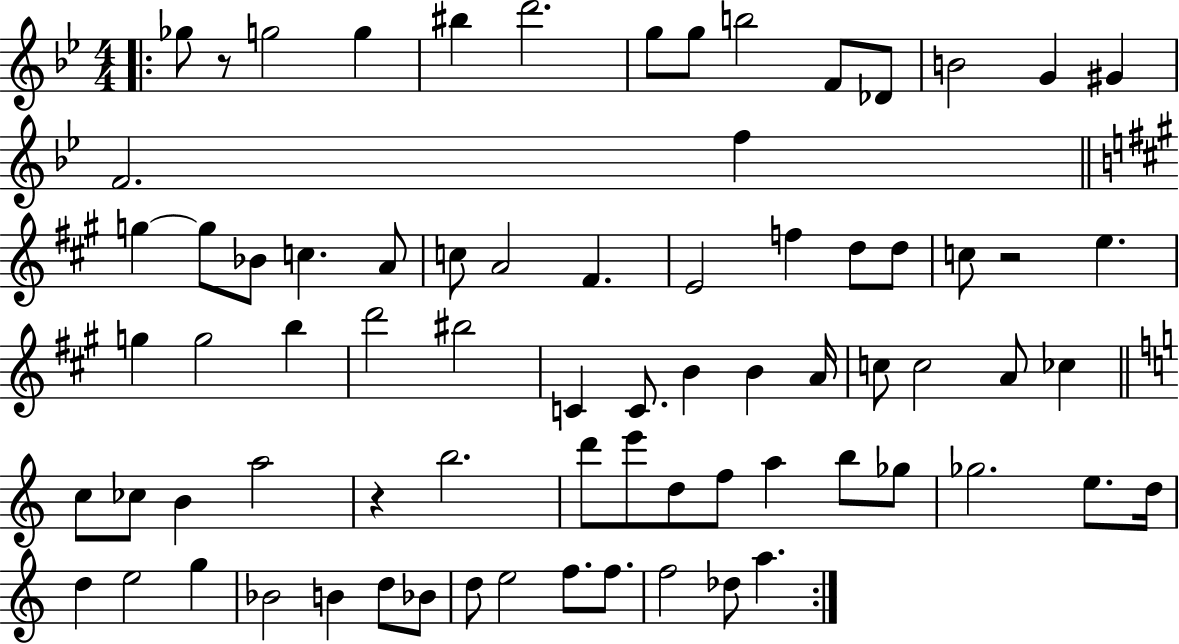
X:1
T:
M:4/4
L:1/8
K:Bb
|: _g z =g4 =g2 | ^b2 d'6 | g g =b4 F _D | =B4 G2 ^G2 |
F6 f2 ||
K:A
=g2- =g _B =c3 A | =c A4 F3 | E4 =f2 d d | =c z4 e3 |
=g2 =g4 b2 | d'4 ^b4 | =C2 =C3/2 B2 B2 A/2 | =c =c4 A _c2 ||
K:C
c _c B2 a4 | z2 b6 | d' e' d f a2 b _g | _g6 e3/2 d/2 |
d2 e4 g2 | _B4 =B2 d _B | d e4 f3/2 f3/2 | f4 _d a3 :|